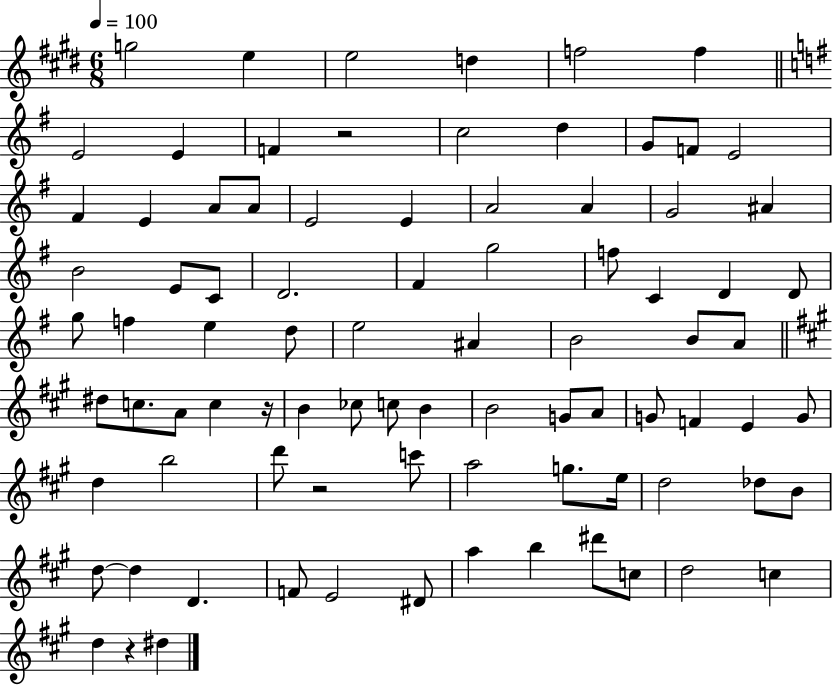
X:1
T:
M:6/8
L:1/8
Q:1/4=100
K:E
=g4 e2 | e4 =d2 | =f4 =f2 ||
K:Em
E4 E2 | =F2 z4 | c4 d2 | G =F E4 |
F2 E2 A A | E4 E2 | A4 A2 | G4 ^A2 |
B4 E C | D6 | F2 g4 | =f C2 D2 D |
g =f2 e2 d | e4 ^A2 | B4 B A ||
K:A
^d =c3/2 A =c2 z/2 | B2 _c =c B2 | B4 =G A | =G =F2 E2 =G |
d2 b4 | d' z4 =c' | a4 =g3/2 e/2 | d4 _d B |
d- d2 D3 | =F E4 ^D | a2 b2 ^d' =c | d4 =c2 |
d2 z2 ^d2 |]